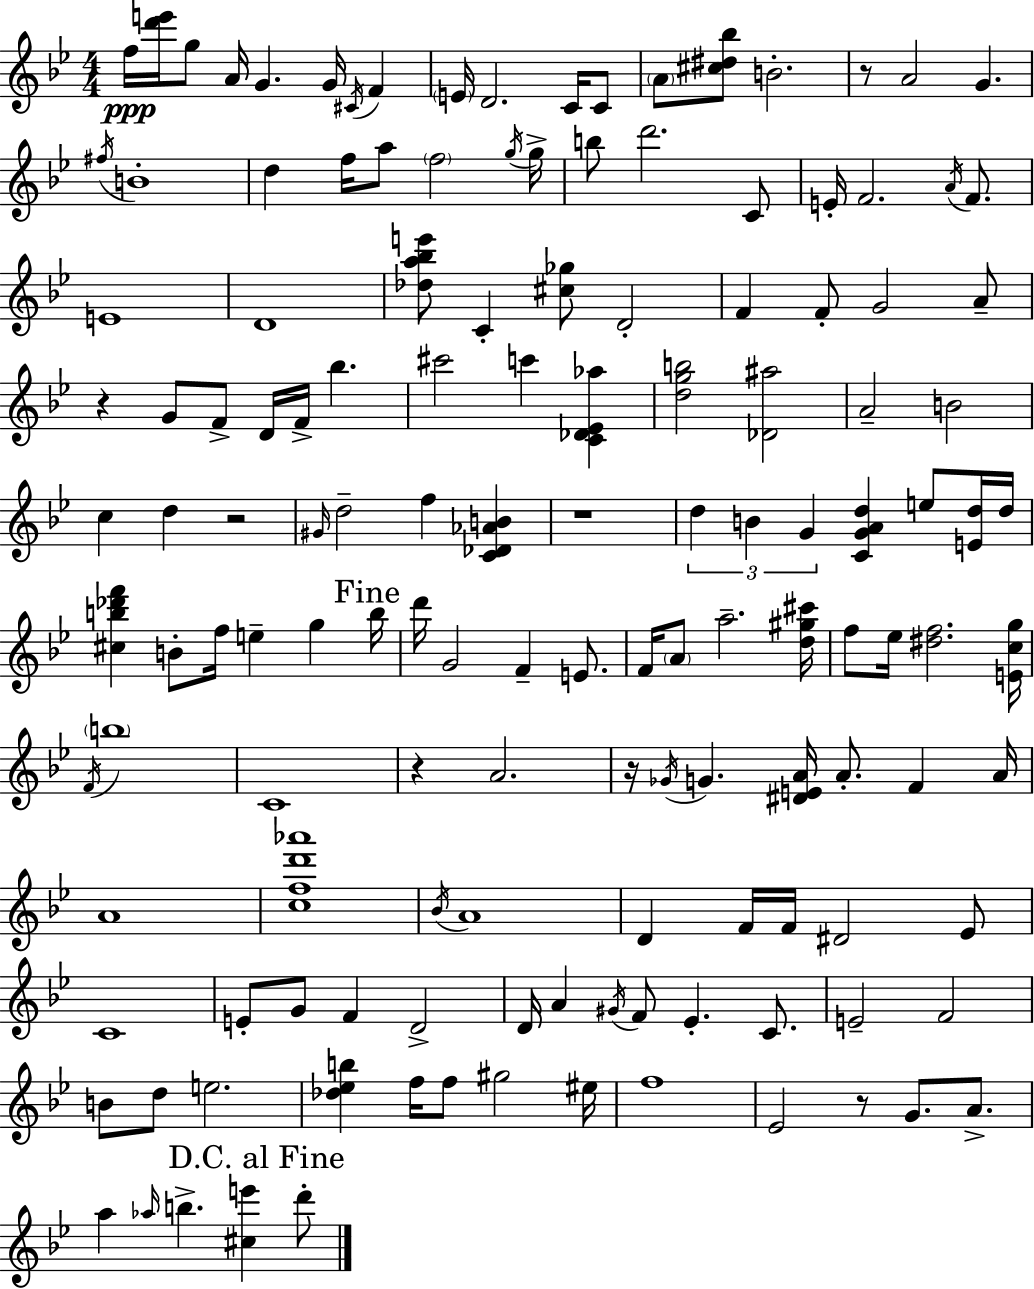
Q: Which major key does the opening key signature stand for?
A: Bb major